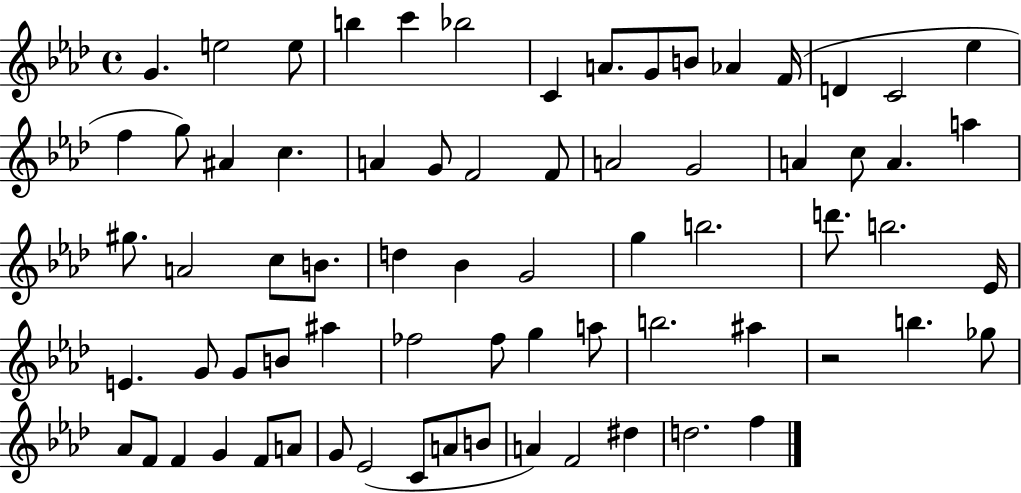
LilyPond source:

{
  \clef treble
  \time 4/4
  \defaultTimeSignature
  \key aes \major
  g'4. e''2 e''8 | b''4 c'''4 bes''2 | c'4 a'8. g'8 b'8 aes'4 f'16( | d'4 c'2 ees''4 | \break f''4 g''8) ais'4 c''4. | a'4 g'8 f'2 f'8 | a'2 g'2 | a'4 c''8 a'4. a''4 | \break gis''8. a'2 c''8 b'8. | d''4 bes'4 g'2 | g''4 b''2. | d'''8. b''2. ees'16 | \break e'4. g'8 g'8 b'8 ais''4 | fes''2 fes''8 g''4 a''8 | b''2. ais''4 | r2 b''4. ges''8 | \break aes'8 f'8 f'4 g'4 f'8 a'8 | g'8 ees'2( c'8 a'8 b'8 | a'4) f'2 dis''4 | d''2. f''4 | \break \bar "|."
}